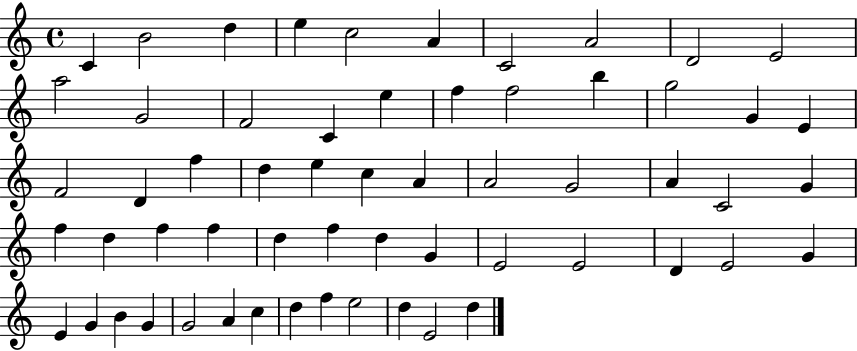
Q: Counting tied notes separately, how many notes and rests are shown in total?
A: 59